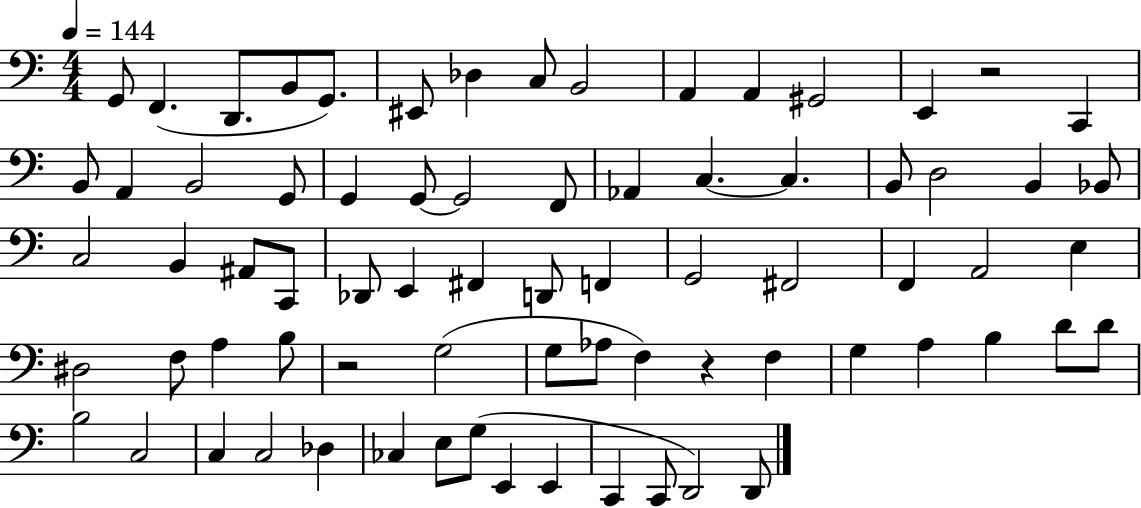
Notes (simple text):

G2/e F2/q. D2/e. B2/e G2/e. E#2/e Db3/q C3/e B2/h A2/q A2/q G#2/h E2/q R/h C2/q B2/e A2/q B2/h G2/e G2/q G2/e G2/h F2/e Ab2/q C3/q. C3/q. B2/e D3/h B2/q Bb2/e C3/h B2/q A#2/e C2/e Db2/e E2/q F#2/q D2/e F2/q G2/h F#2/h F2/q A2/h E3/q D#3/h F3/e A3/q B3/e R/h G3/h G3/e Ab3/e F3/q R/q F3/q G3/q A3/q B3/q D4/e D4/e B3/h C3/h C3/q C3/h Db3/q Cb3/q E3/e G3/e E2/q E2/q C2/q C2/e D2/h D2/e